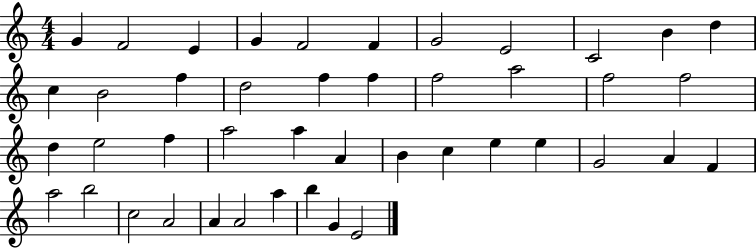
G4/q F4/h E4/q G4/q F4/h F4/q G4/h E4/h C4/h B4/q D5/q C5/q B4/h F5/q D5/h F5/q F5/q F5/h A5/h F5/h F5/h D5/q E5/h F5/q A5/h A5/q A4/q B4/q C5/q E5/q E5/q G4/h A4/q F4/q A5/h B5/h C5/h A4/h A4/q A4/h A5/q B5/q G4/q E4/h